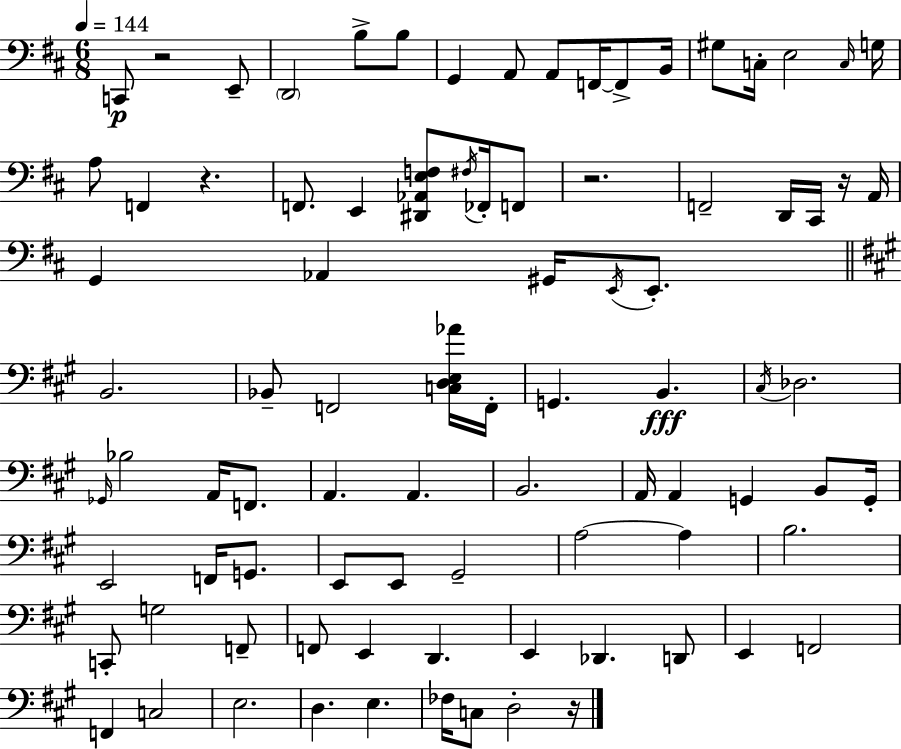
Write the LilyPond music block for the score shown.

{
  \clef bass
  \numericTimeSignature
  \time 6/8
  \key d \major
  \tempo 4 = 144
  c,8\p r2 e,8-- | \parenthesize d,2 b8-> b8 | g,4 a,8 a,8 f,16~ f,8-> b,16 | gis8 c16-. e2 \grace { c16 } g16 | \break a8 f,4 r4. | f,8. e,4 <dis, aes, e f>8 \acciaccatura { fis16 } fes,16-. f,8 | r2. | f,2-- d,16 cis,16 r16 a,16 | \break g,4 aes,4 gis,16 \acciaccatura { e,16 } e,8.-. | \bar "||" \break \key a \major b,2. | bes,8-- f,2 <c d e aes'>16 f,16-. | g,4. b,4.\fff | \acciaccatura { cis16 } des2. | \break \grace { ges,16 } bes2 a,16 f,8. | a,4. a,4. | b,2. | a,16 a,4 g,4 b,8 g,16-. | \break e,2 f,16 g,8. | e,8 e,8 gis,2-- | a2~ a4 | b2. | \break c,8-. g2 f,8-- | f,8 e,4 d,4. | e,4 des,4. d,8 | e,4 f,2 | \break f,4 c2 | e2. | d4. e4. | fes16 c8 d2-. r16 | \break \bar "|."
}